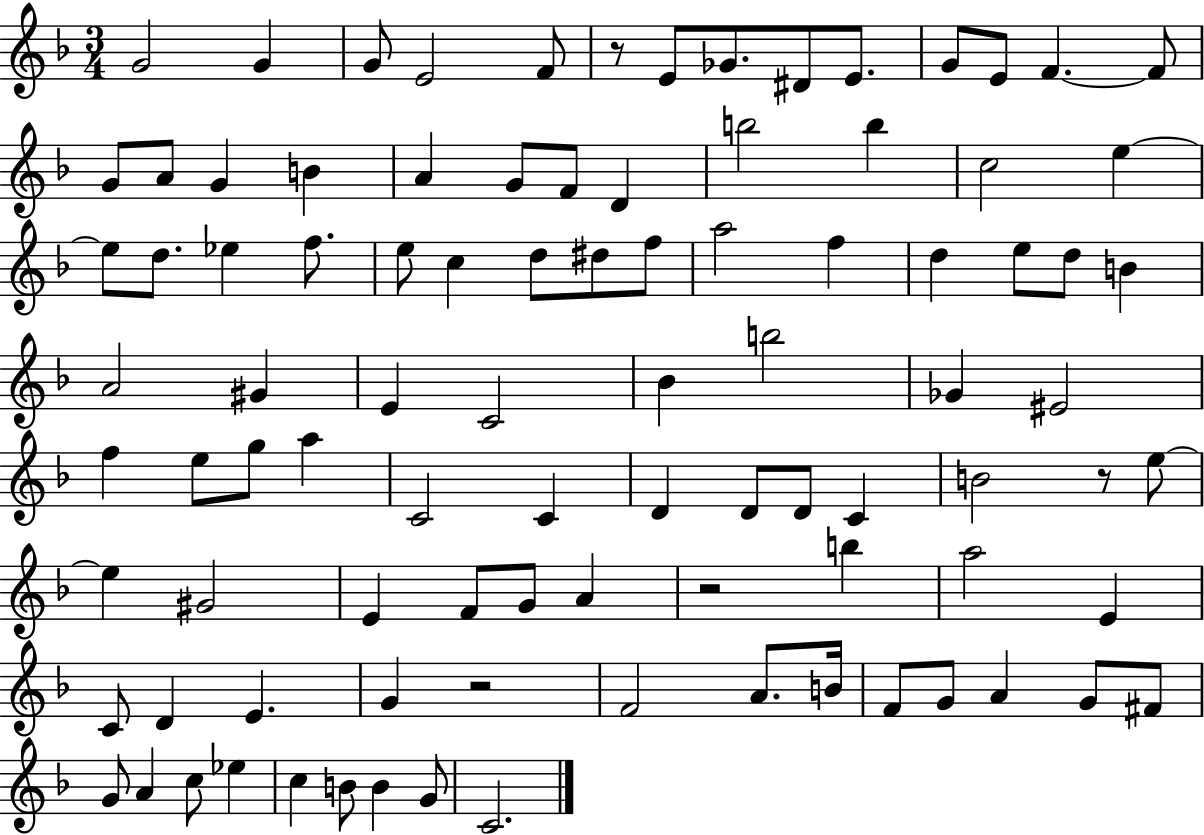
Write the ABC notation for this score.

X:1
T:
M:3/4
L:1/8
K:F
G4 G2 | G E4 F | z E _G3/2 ^D E3/2 | G E F3- F |
G A G2 =B2 | A2 G F D2 | =b4 =b2 | c4 e2- |
e d3/2 _e2 f3/2 | e c2 d ^d f | a4 f2 | d2 e d =B2 |
A4 ^G2 | E2 C4 | B2 =b4 | _G2 ^E4 |
f2 e g a2 | C4 C2 | D2 D D C2 | =B4 z e- |
e2 ^G4 | E2 F G A2 | z4 =b2 | a4 E2 |
C D2 E3 | G2 z4 | F4 A3/2 =B/2 | F G A2 G ^F |
G A2 c _e2 | c2 =B =B2 G | C6 |]